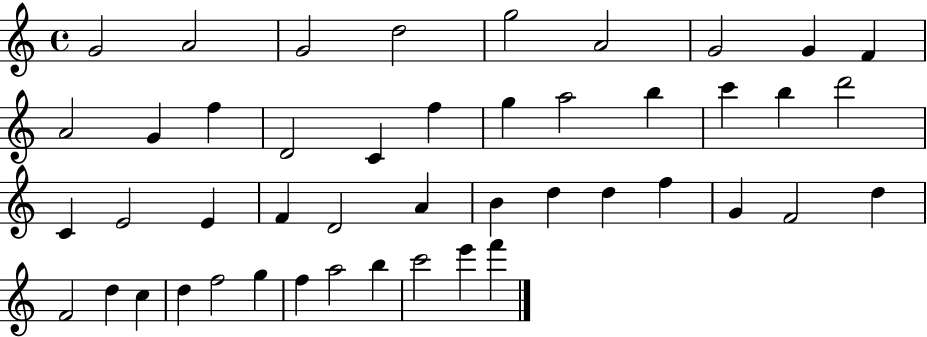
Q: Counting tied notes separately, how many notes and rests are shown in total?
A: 46